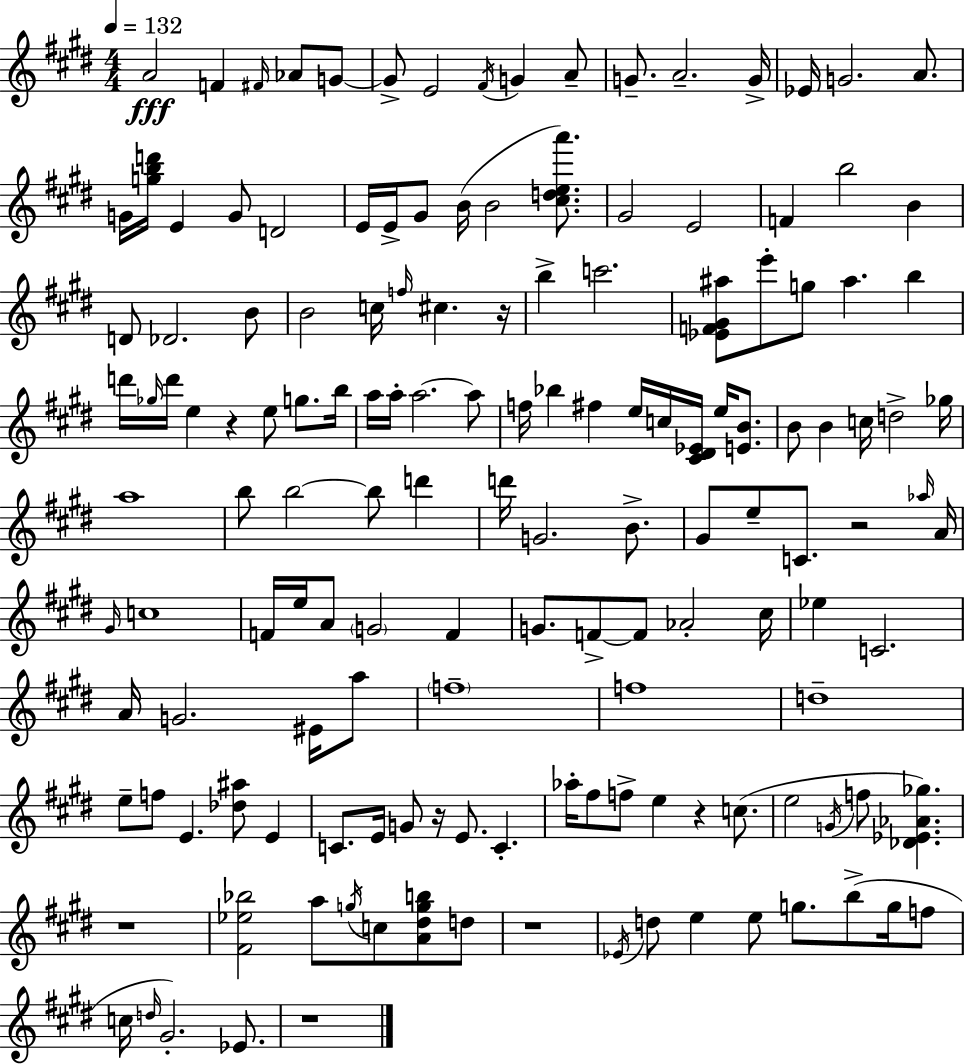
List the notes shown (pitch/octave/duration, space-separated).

A4/h F4/q {F#4/s} Ab4/e G4/e G4/e E4/h {F#4/s} G4/q A4/e G4/e. A4/h. G4/s Eb4/s G4/h. A4/e. G4/s [G5,B5,D6]/s E4/q G4/e D4/h E4/s E4/s G#4/e B4/s B4/h [C#5,D5,E5,A6]/e. G#4/h E4/h F4/q B5/h B4/q D4/e Db4/h. B4/e B4/h C5/s {F5/s} C#5/q. R/s B5/q C6/h. [Eb4,F4,G#4,A#5]/e E6/e G5/e A#5/q. B5/q D6/s {Gb5/s} D6/s E5/q R/q E5/e G5/e. B5/s A5/s A5/s A5/h. A5/e F5/s Bb5/q F#5/q E5/s C5/s [C#4,D#4,Eb4]/s E5/s [E4,B4]/e. B4/e B4/q C5/s D5/h Gb5/s A5/w B5/e B5/h B5/e D6/q D6/s G4/h. B4/e. G#4/e E5/e C4/e. R/h {Ab5/s} A4/s {G#4/s} C5/w F4/s E5/s A4/e G4/h F4/q G4/e. F4/e F4/e Ab4/h C#5/s Eb5/q C4/h. A4/s G4/h. E#4/s A5/e F5/w F5/w D5/w E5/e F5/e E4/q. [Db5,A#5]/e E4/q C4/e. E4/s G4/e R/s E4/e. C4/q. Ab5/s F#5/e F5/e E5/q R/q C5/e. E5/h {G4/s} F5/e [Db4,Eb4,Ab4,Gb5]/q. R/w [F#4,Eb5,Bb5]/h A5/e {G5/s} C5/e [A4,D#5,G5,B5]/e D5/e R/w {Eb4/s} D5/e E5/q E5/e G5/e. B5/e G5/s F5/e C5/s {D5/s} G#4/h. Eb4/e. R/w